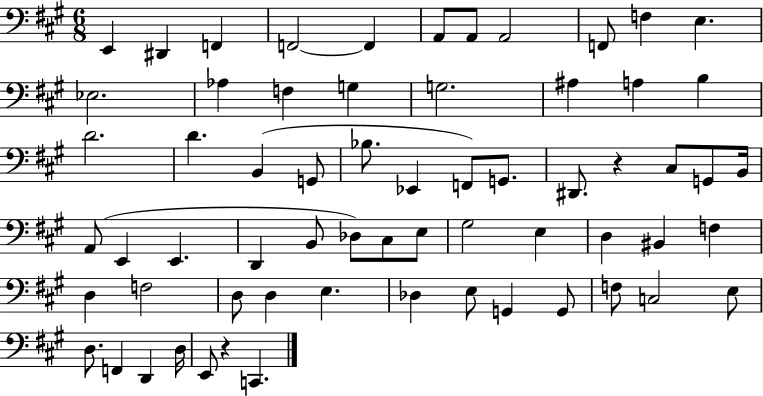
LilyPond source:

{
  \clef bass
  \numericTimeSignature
  \time 6/8
  \key a \major
  e,4 dis,4 f,4 | f,2~ f,4 | a,8 a,8 a,2 | f,8 f4 e4. | \break ees2. | aes4 f4 g4 | g2. | ais4 a4 b4 | \break d'2. | d'4. b,4( g,8 | bes8. ees,4 f,8) g,8. | dis,8. r4 cis8 g,8 b,16 | \break a,8( e,4 e,4. | d,4 b,8 des8) cis8 e8 | gis2 e4 | d4 bis,4 f4 | \break d4 f2 | d8 d4 e4. | des4 e8 g,4 g,8 | f8 c2 e8 | \break d8. f,4 d,4 d16 | e,8 r4 c,4. | \bar "|."
}